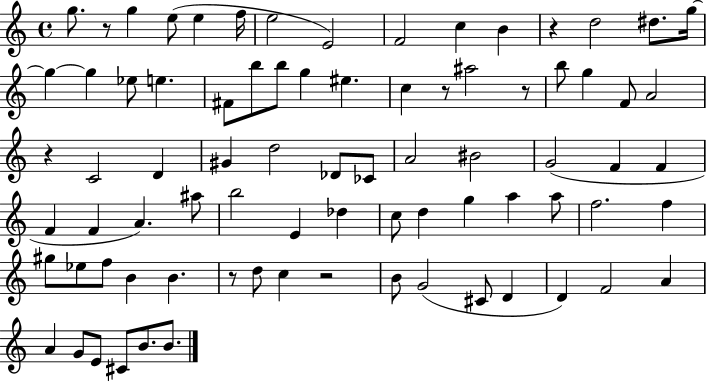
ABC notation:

X:1
T:
M:C
L:1/8
K:C
g3/2 z g2 (e e2 f/2 | e4 E4) | F4 c2 B2 | z2 d4 ^d3/2 g/2- |
g2- g2 _e =e3 | ^F b b g2 ^e3 | c2 z ^a4 z | b g2 F A4 |
z2 C4 D2 | ^G2 d4 _D _C | A4 ^B4 | (G4 F2 F2 |
F2 F2 A3) ^a | b4 E2 _d2 | c d2 g2 a2 a | f6 f2 |
^g _e f B2 B3 | z d c2 z4 | B (G4 ^C D2 | D2) F4 A2 |
A2 G E ^C B3/2 B3/2 |]